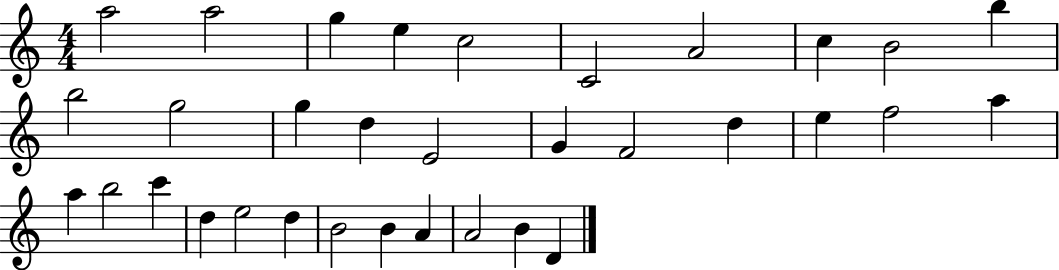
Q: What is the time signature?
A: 4/4